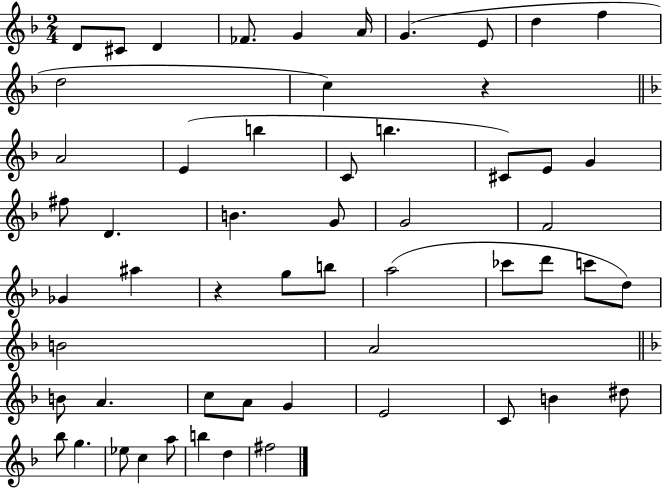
X:1
T:
M:2/4
L:1/8
K:F
D ^C D2 | _F3/2 G2 A/2 | (G3 E | d2 f2 |
d4 | c2) z2 ||
K:Dm
A4 | (E2 =b2 | C =b3 | ^C) E G2 |
^f D3 | =B3 G | G4 | F4 |
_G2 ^a2 | z2 g =b | (a4 | _c' d' =c' d) |
=B4 | A4 ||
K:F
=B A3 | c A G2 | E4 | C =B2 ^d |
b g3 | _e c2 a | =b2 d2 | ^f4 |]